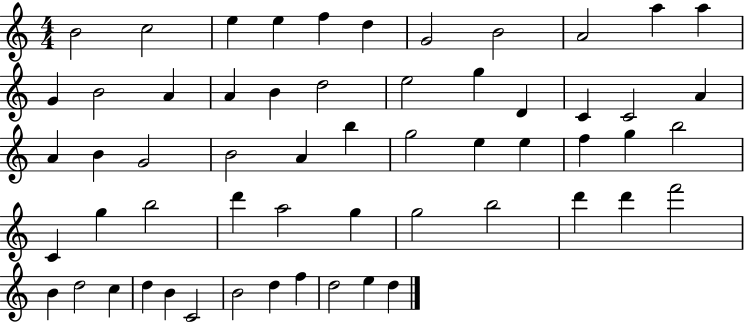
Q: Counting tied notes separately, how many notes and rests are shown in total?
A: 58